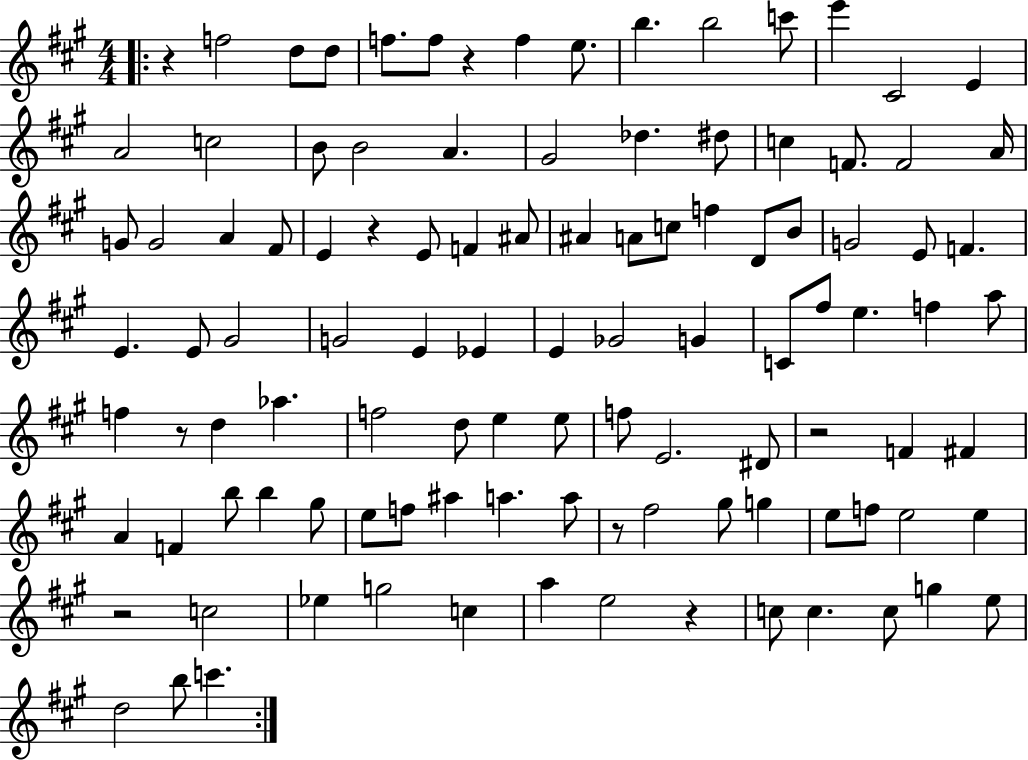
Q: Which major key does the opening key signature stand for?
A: A major